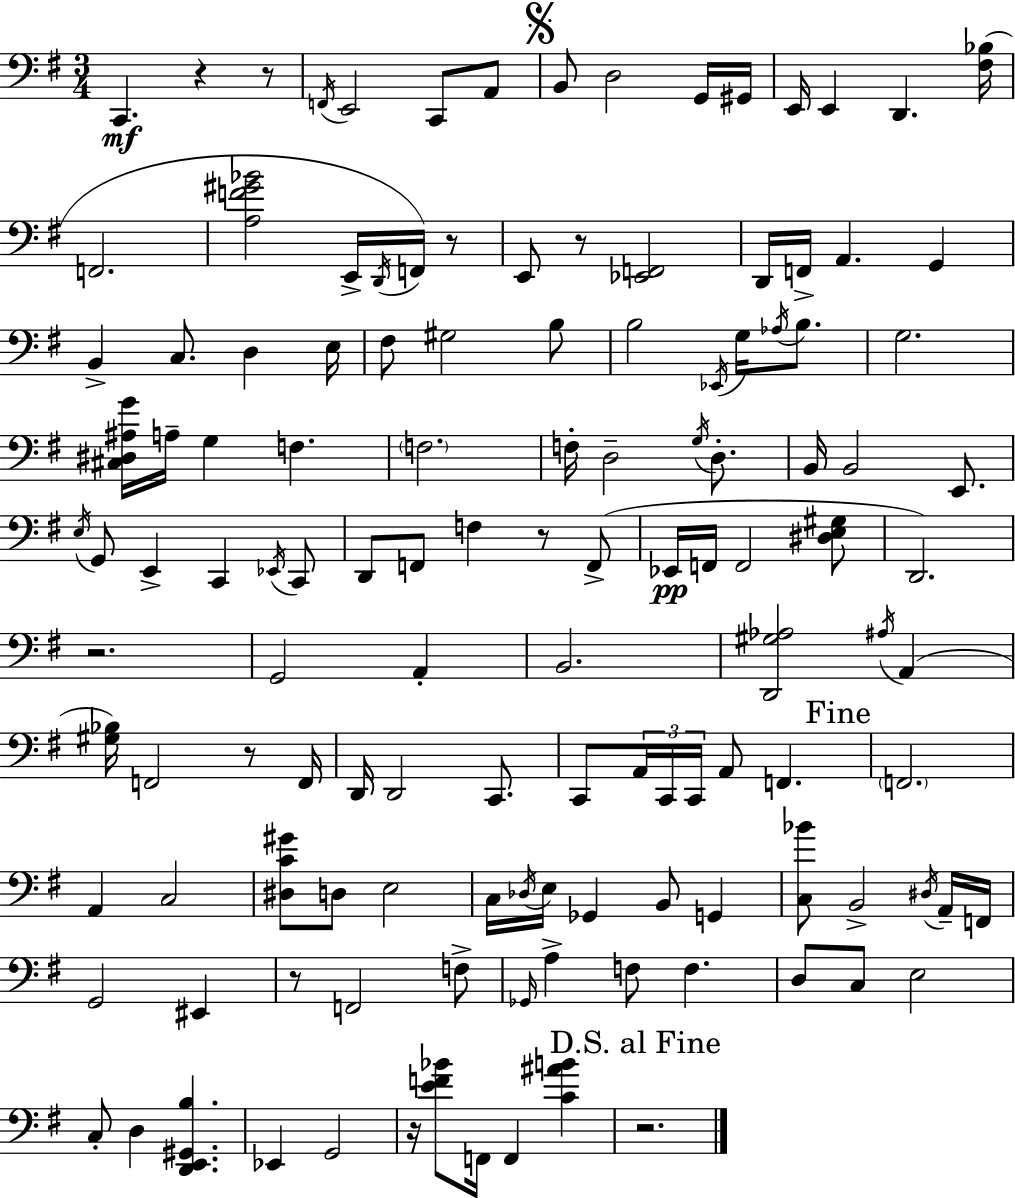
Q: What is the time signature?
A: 3/4